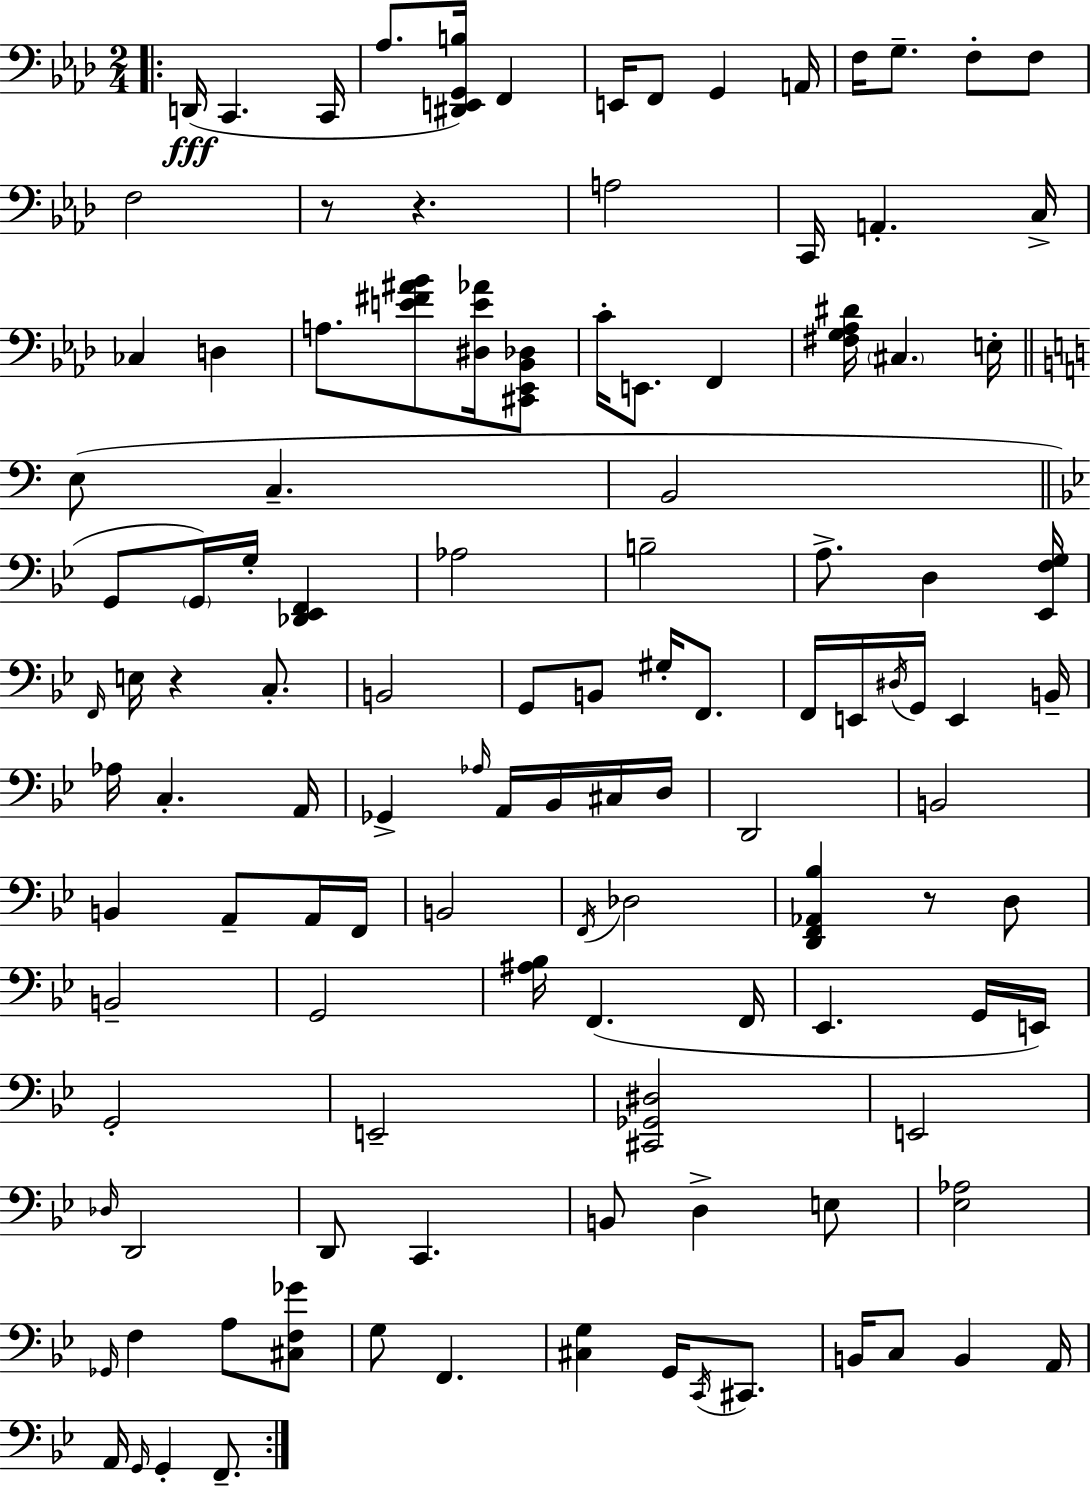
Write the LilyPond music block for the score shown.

{
  \clef bass
  \numericTimeSignature
  \time 2/4
  \key f \minor
  \repeat volta 2 { \bar ".|:" d,16(\fff c,4. c,16 | aes8. <dis, e, g, b>16) f,4 | e,16 f,8 g,4 a,16 | f16 g8.-- f8-. f8 | \break f2 | r8 r4. | a2 | c,16 a,4.-. c16-> | \break ces4 d4 | a8. <e' fis' ais' bes'>8 <dis e' aes'>16 <cis, ees, bes, des>8 | c'16-. e,8. f,4 | <fis g aes dis'>16 \parenthesize cis4. e16-. | \break \bar "||" \break \key c \major e8( c4.-- | b,2 | \bar "||" \break \key bes \major g,8 \parenthesize g,16) g16-. <des, ees, f,>4 | aes2 | b2-- | a8.-> d4 <ees, f g>16 | \break \grace { f,16 } e16 r4 c8.-. | b,2 | g,8 b,8 gis16-. f,8. | f,16 e,16 \acciaccatura { dis16 } g,16 e,4 b,16-- | \break aes16 c4.-. a,16 | ges,4-> \grace { aes16 } a,16 bes,16 cis16 d16 | d,2 | b,2 | \break b,4 a,8-- a,16 f,16 | b,2 | \acciaccatura { f,16 } des2 | <d, f, aes, bes>4 r8 d8 | \break b,2-- | g,2 | <ais bes>16 f,4.( f,16 | ees,4. g,16 e,16) | \break g,2-. | e,2-- | <cis, ges, dis>2 | e,2 | \break \grace { des16 } d,2 | d,8 c,4. | b,8 d4-> e8 | <ees aes>2 | \break \grace { ges,16 } f4 a8 <cis f ges'>8 | g8 f,4. | <cis g>4 g,16 \acciaccatura { c,16 } cis,8. | b,16 c8 b,4 a,16 | \break a,16 \grace { g,16 } g,4-. f,8.-- | }
}